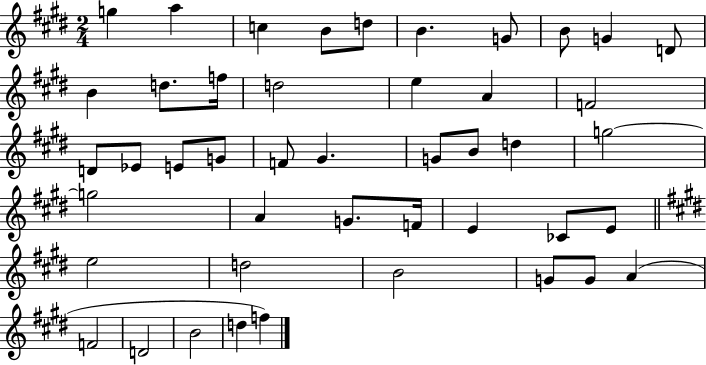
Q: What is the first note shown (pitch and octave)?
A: G5